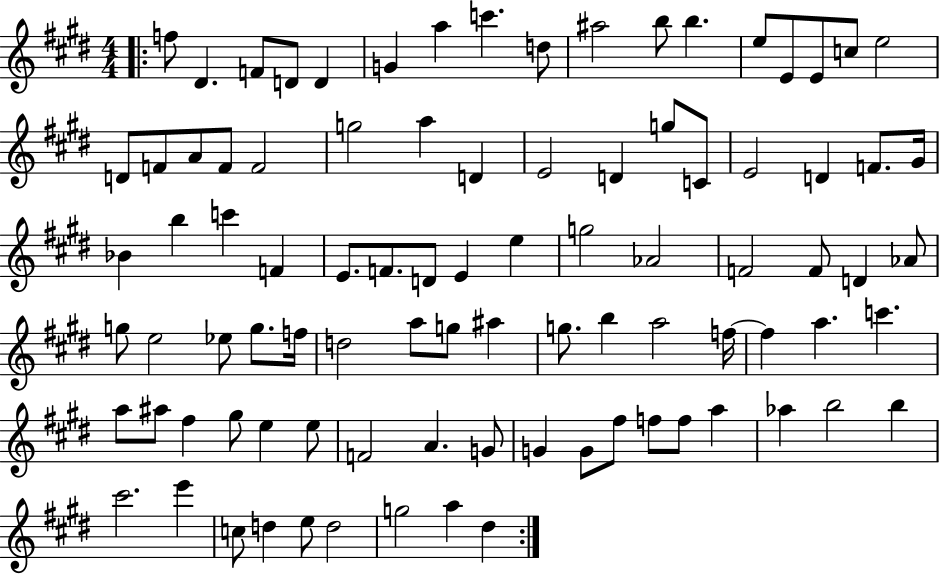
F5/e D#4/q. F4/e D4/e D4/q G4/q A5/q C6/q. D5/e A#5/h B5/e B5/q. E5/e E4/e E4/e C5/e E5/h D4/e F4/e A4/e F4/e F4/h G5/h A5/q D4/q E4/h D4/q G5/e C4/e E4/h D4/q F4/e. G#4/s Bb4/q B5/q C6/q F4/q E4/e. F4/e. D4/e E4/q E5/q G5/h Ab4/h F4/h F4/e D4/q Ab4/e G5/e E5/h Eb5/e G5/e. F5/s D5/h A5/e G5/e A#5/q G5/e. B5/q A5/h F5/s F5/q A5/q. C6/q. A5/e A#5/e F#5/q G#5/e E5/q E5/e F4/h A4/q. G4/e G4/q G4/e F#5/e F5/e F5/e A5/q Ab5/q B5/h B5/q C#6/h. E6/q C5/e D5/q E5/e D5/h G5/h A5/q D#5/q